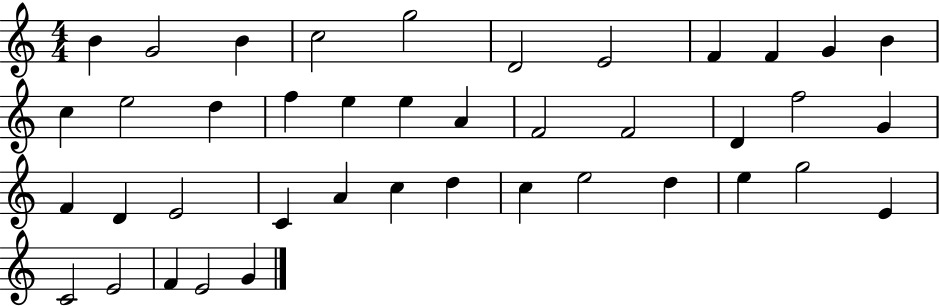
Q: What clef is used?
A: treble